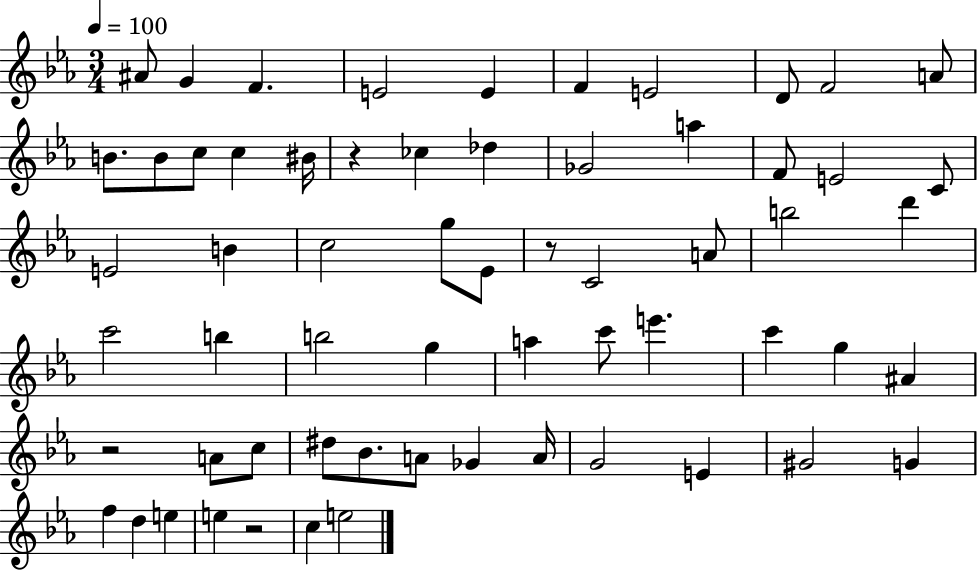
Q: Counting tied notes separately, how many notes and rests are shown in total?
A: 62